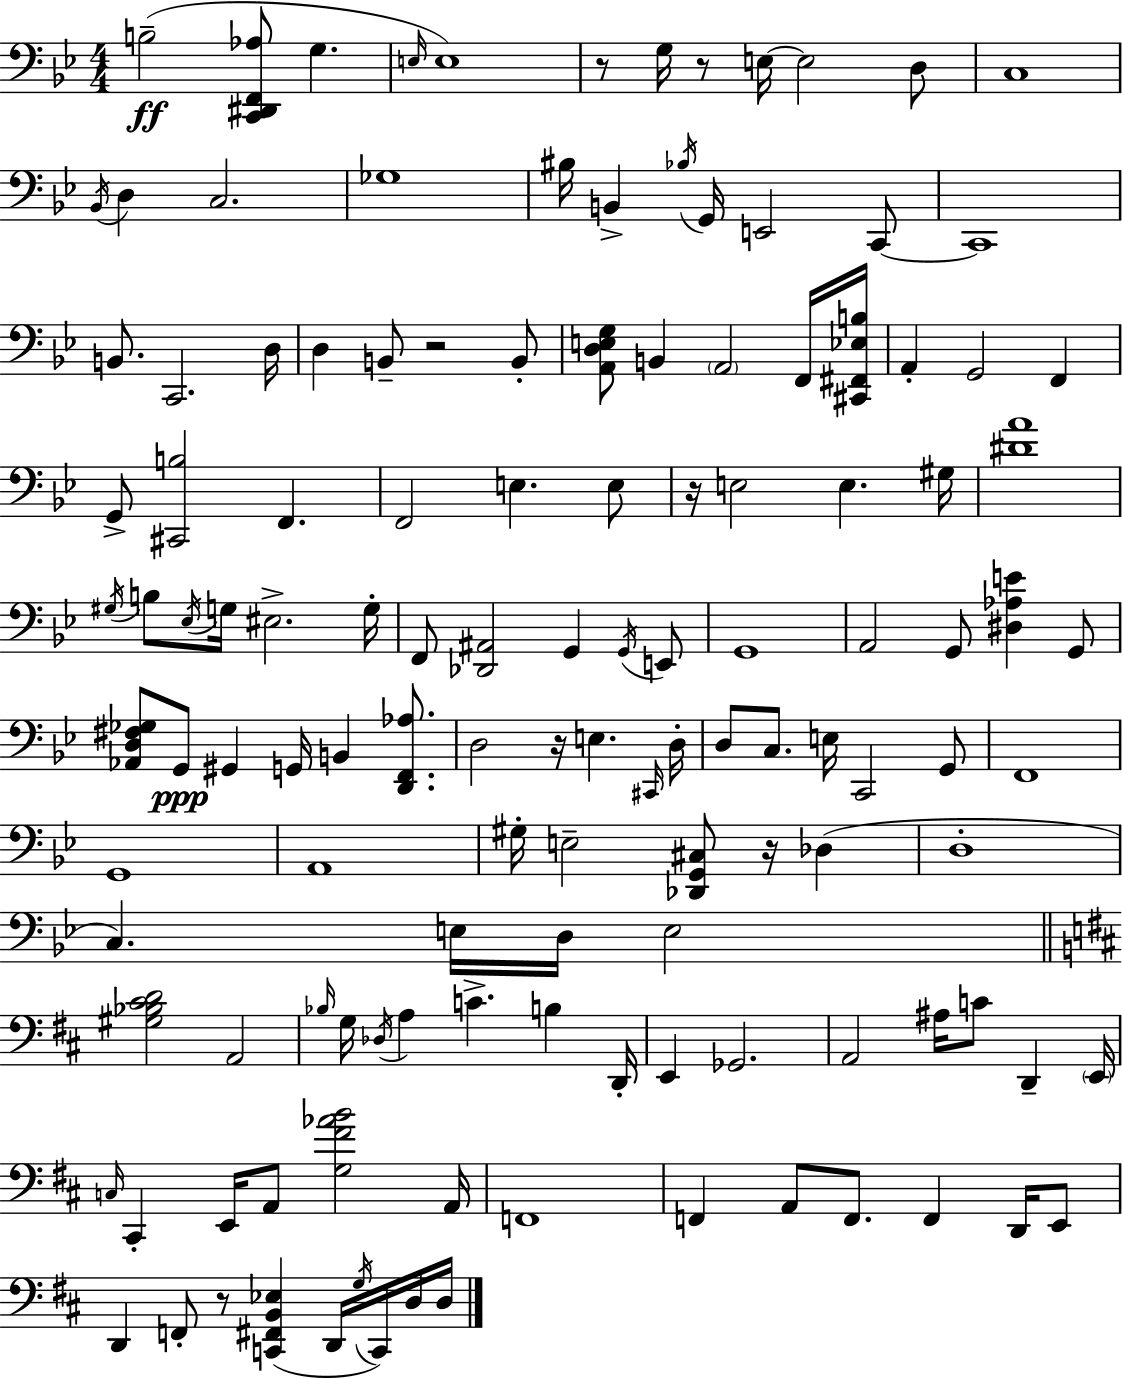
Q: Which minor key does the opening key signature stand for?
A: G minor